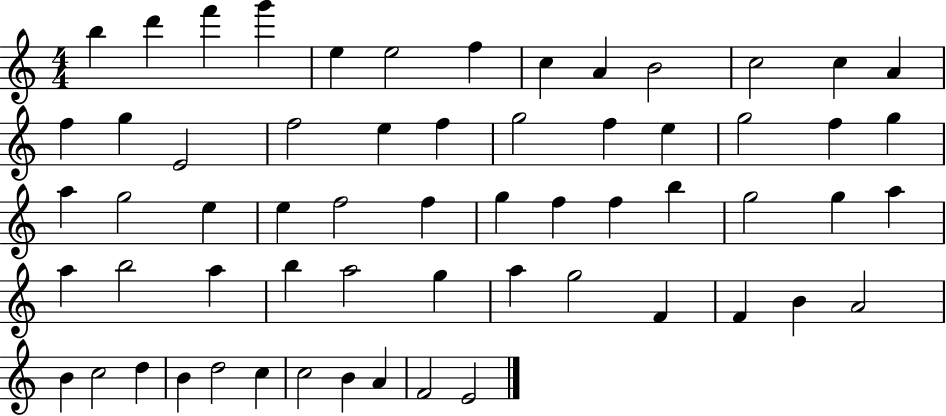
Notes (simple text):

B5/q D6/q F6/q G6/q E5/q E5/h F5/q C5/q A4/q B4/h C5/h C5/q A4/q F5/q G5/q E4/h F5/h E5/q F5/q G5/h F5/q E5/q G5/h F5/q G5/q A5/q G5/h E5/q E5/q F5/h F5/q G5/q F5/q F5/q B5/q G5/h G5/q A5/q A5/q B5/h A5/q B5/q A5/h G5/q A5/q G5/h F4/q F4/q B4/q A4/h B4/q C5/h D5/q B4/q D5/h C5/q C5/h B4/q A4/q F4/h E4/h